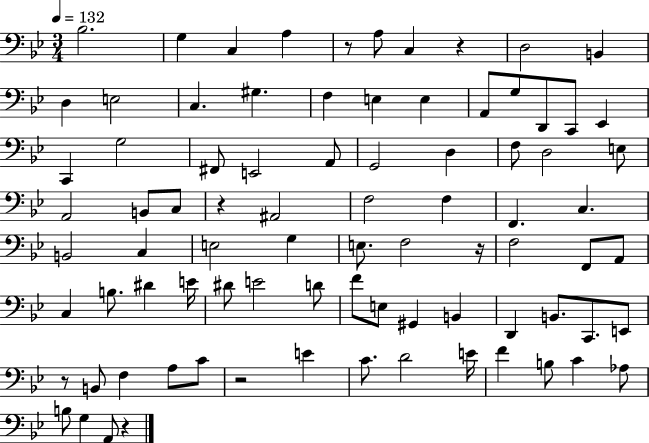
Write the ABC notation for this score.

X:1
T:
M:3/4
L:1/8
Q:1/4=132
K:Bb clef=bass
B,6 | G,2 C,2 A,2 | z A, C,2 z2 | D,4 =B,,2 |
D,2 =E,4 | C,3 ^G,3 | F,2 =E,2 =E,2 | A,, G, D,, C,, E,,2 |
C,,2 G,4 | ^F,, =E,,4 A,, | G,,4 D,2 | F, D,4 =E, |
A,,4 =B,, C, | z2 ^A,,4 | F,4 F,2 | F,,3 C,3 |
=B,,4 C,2 | =E,4 G,2 | =E,3/2 F,4 z/2 | F,4 F,, A,, |
C,2 =B,3/2 ^D2 =E/2 | ^D =E4 =D | F =E, ^G,,2 =B,,2 | D,,2 =B,,3/2 C,,3/2 =E,, |
z =B,, F,2 A, C | z4 =E2 | C3/2 D4 =E/2 | F2 =B, C2 _A, |
=B, G,2 A,, z2 |]